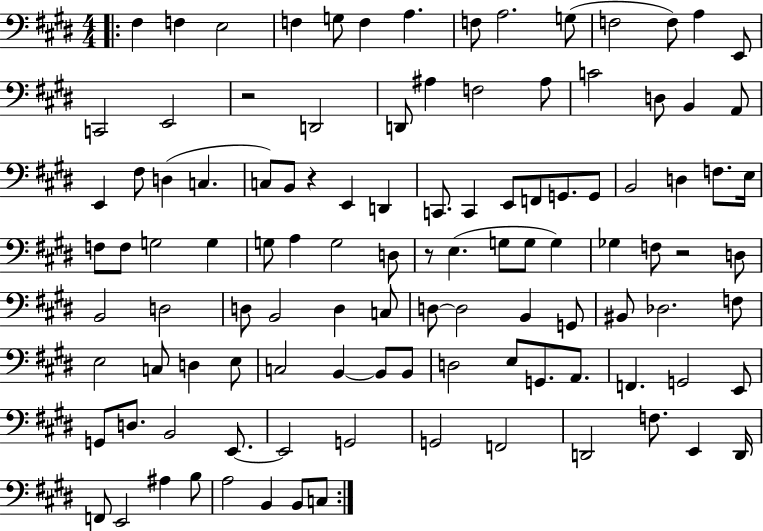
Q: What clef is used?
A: bass